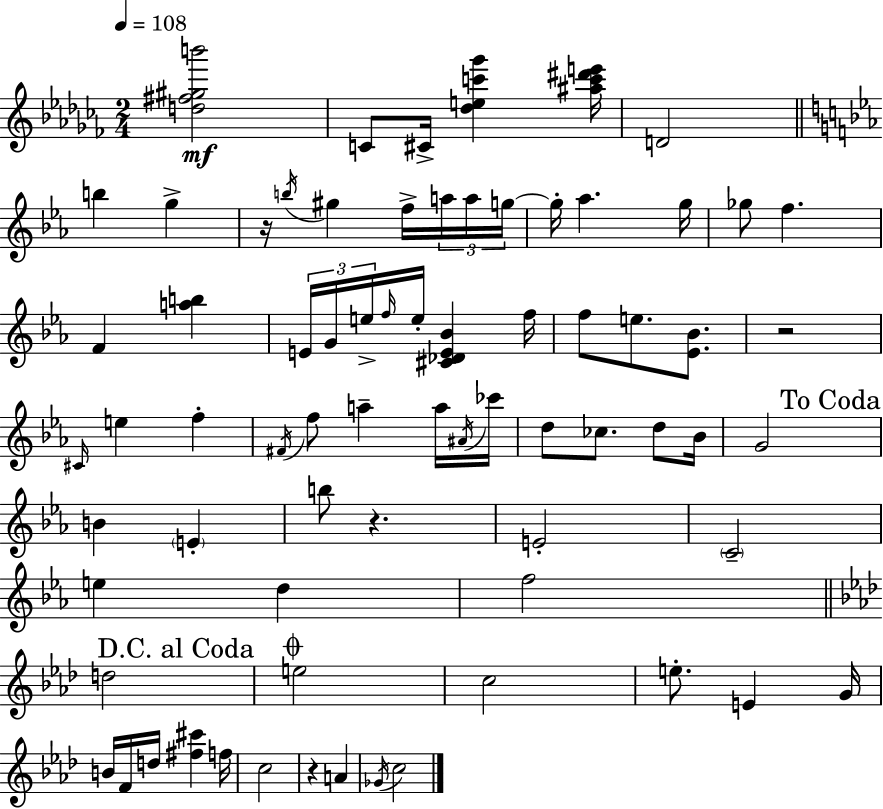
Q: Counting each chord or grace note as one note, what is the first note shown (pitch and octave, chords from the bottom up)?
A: [D5,F#5,G#5,B6]